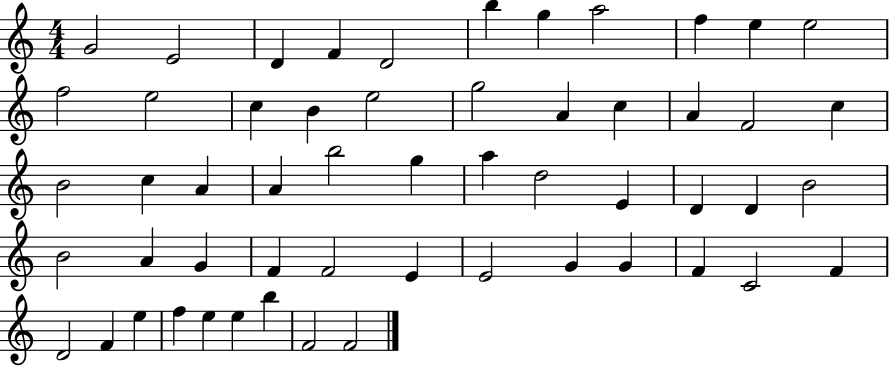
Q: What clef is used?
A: treble